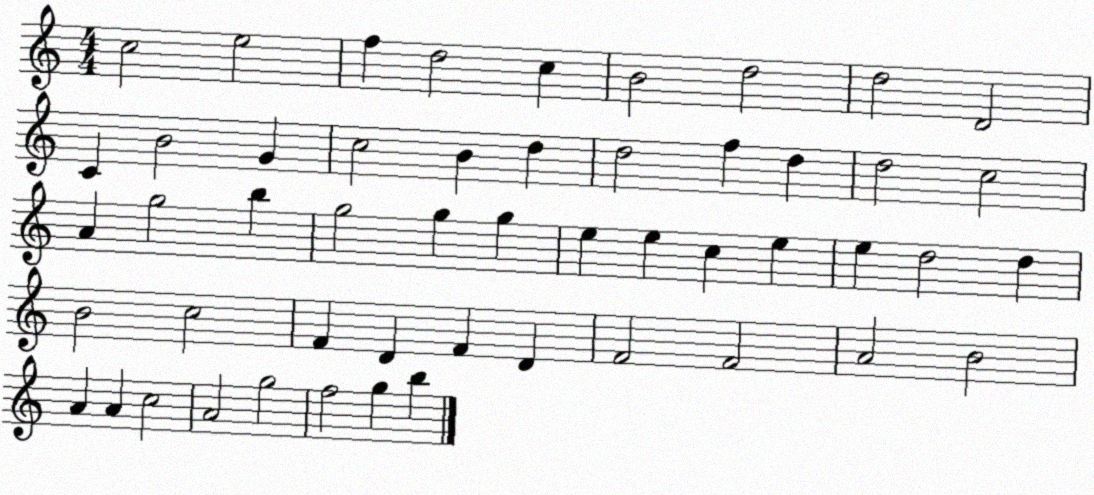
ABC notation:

X:1
T:
M:4/4
L:1/8
K:C
c4 e4 | f2 d4 c2 | B4 d4 | d4 D4 |
C2 B4 G2 | c4 B2 d2 | d4 f2 d2 | d4 c4 |
A2 g4 b2 | g4 g2 g2 | e2 e2 c2 e2 | e2 d4 d2 |
B4 c4 | F2 D2 F2 D2 | F4 F4 | A4 B4 |
A2 A2 c4 | A4 g4 | f4 g2 b2 |]